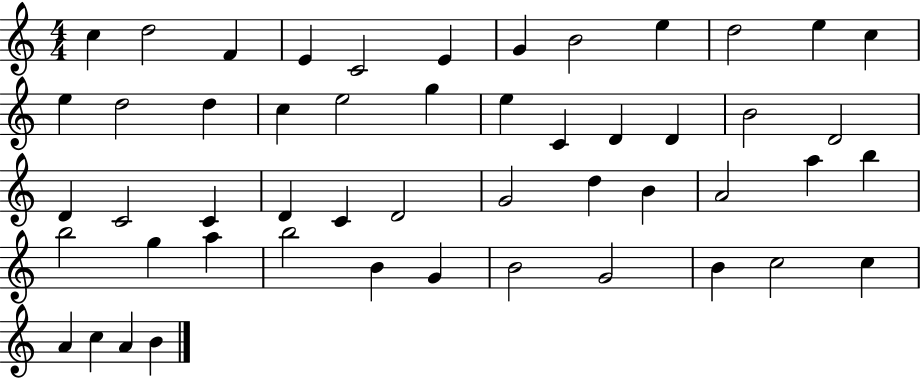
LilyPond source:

{
  \clef treble
  \numericTimeSignature
  \time 4/4
  \key c \major
  c''4 d''2 f'4 | e'4 c'2 e'4 | g'4 b'2 e''4 | d''2 e''4 c''4 | \break e''4 d''2 d''4 | c''4 e''2 g''4 | e''4 c'4 d'4 d'4 | b'2 d'2 | \break d'4 c'2 c'4 | d'4 c'4 d'2 | g'2 d''4 b'4 | a'2 a''4 b''4 | \break b''2 g''4 a''4 | b''2 b'4 g'4 | b'2 g'2 | b'4 c''2 c''4 | \break a'4 c''4 a'4 b'4 | \bar "|."
}